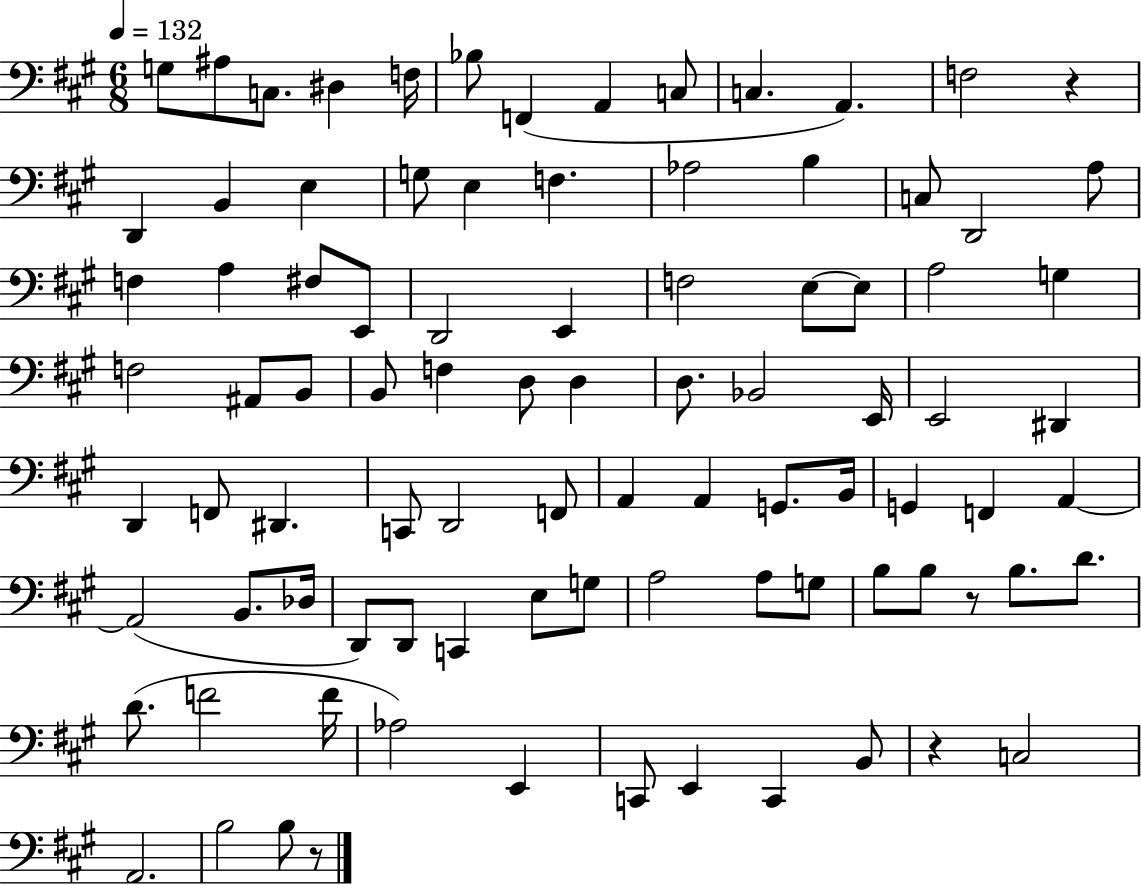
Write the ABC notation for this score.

X:1
T:
M:6/8
L:1/8
Q:1/4=132
K:A clef=bass
=G, ^A, =C,3/2 ^D,2 =F,/2 | _B, (=F,,2 A,,2 =C, | =C,3 A,,3) | =F,4 z2 |
D,,2 B,,2 E,2 | =G, E,2 =F,3 | _A,4 B,2 | =C, D,,4 A, |
=F,2 A,2 ^F, E,, | D,,4 E,,2 | =F,4 E,- E, | A,4 =G,2 |
=F,4 ^A,, B,, | B,, =F,2 D, D,2 | D,3/2 _B,,4 E,,/2 | E,,4 ^D,,2 |
D,,2 =F,, ^D,,3 | =C,, D,,4 =F,, | A,,2 A,,2 =G,,3/2 B,,/2 | =G,,2 =F,,2 A,,2- |
(A,,4 B,,3/2 _D,/2 | D,,) D,, =C,,2 E, =G, | A,4 A, =G, | B, B, z B,3/2 D3/2 |
(D3/2 =F4 =F/2 | _A,4) E,,2 | =C,, E,,2 =C,,2 B,, | z2 =C,4 |
A,,6 | B,4 B, z |]